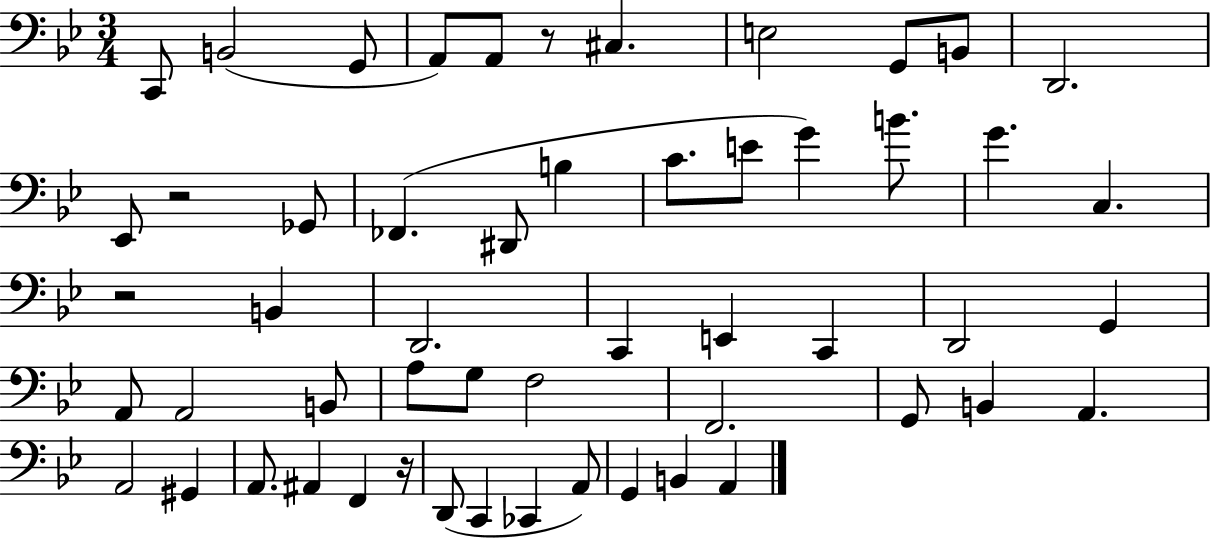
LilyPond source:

{
  \clef bass
  \numericTimeSignature
  \time 3/4
  \key bes \major
  c,8 b,2( g,8 | a,8) a,8 r8 cis4. | e2 g,8 b,8 | d,2. | \break ees,8 r2 ges,8 | fes,4.( dis,8 b4 | c'8. e'8 g'4) b'8. | g'4. c4. | \break r2 b,4 | d,2. | c,4 e,4 c,4 | d,2 g,4 | \break a,8 a,2 b,8 | a8 g8 f2 | f,2. | g,8 b,4 a,4. | \break a,2 gis,4 | a,8. ais,4 f,4 r16 | d,8( c,4 ces,4 a,8) | g,4 b,4 a,4 | \break \bar "|."
}